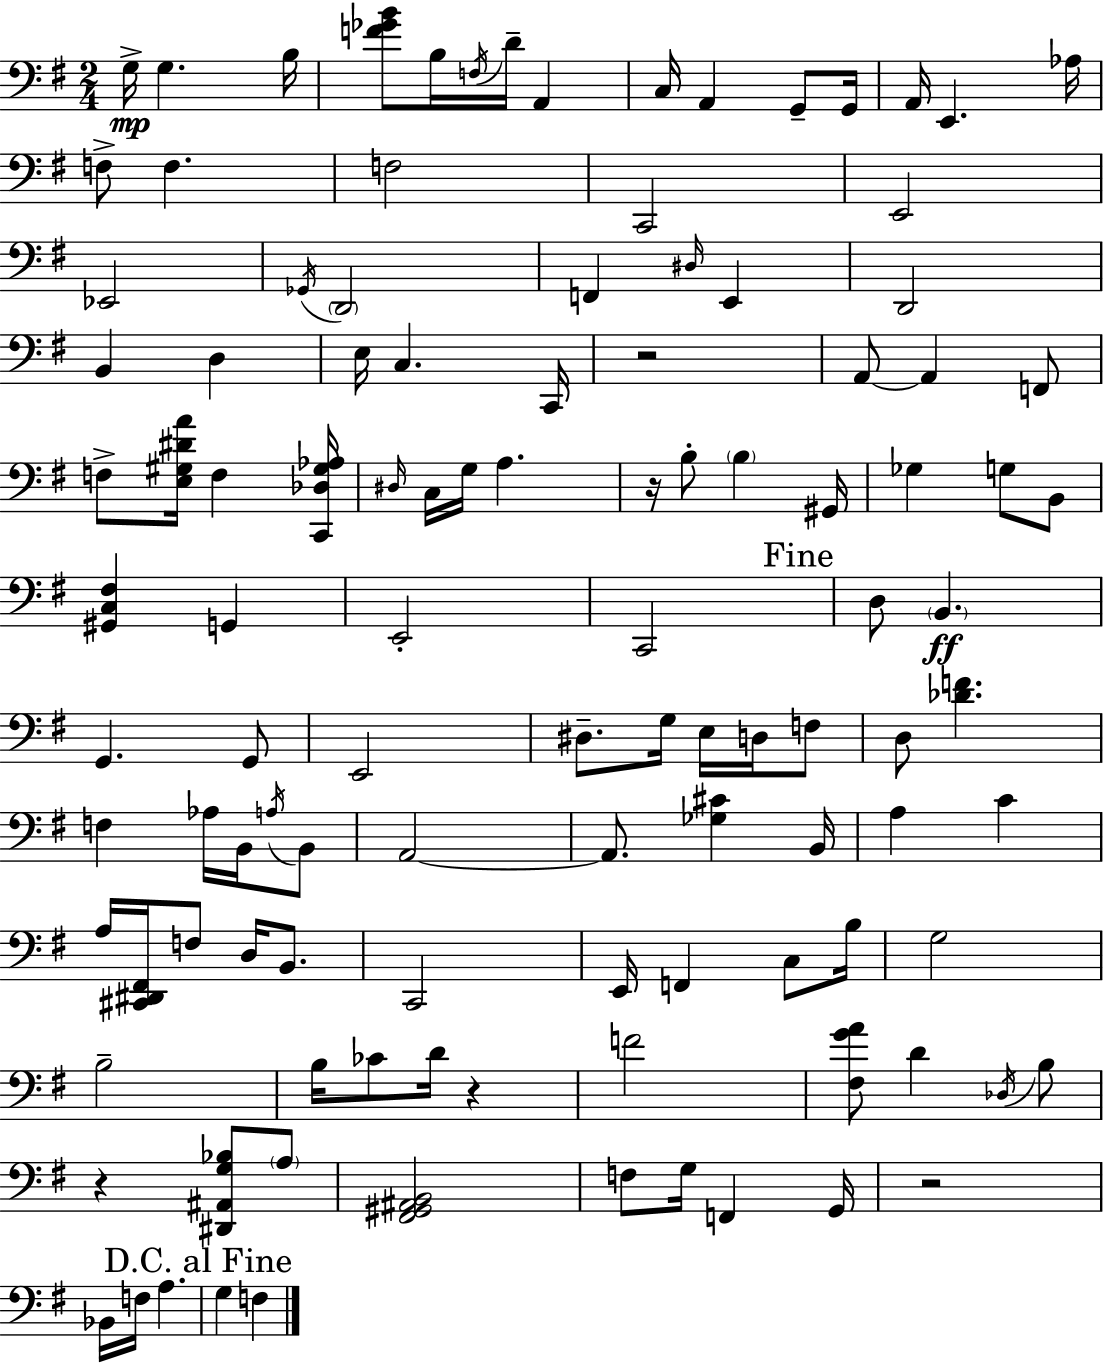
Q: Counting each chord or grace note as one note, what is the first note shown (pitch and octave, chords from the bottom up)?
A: G3